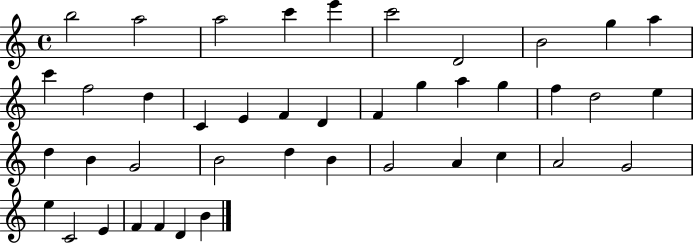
B5/h A5/h A5/h C6/q E6/q C6/h D4/h B4/h G5/q A5/q C6/q F5/h D5/q C4/q E4/q F4/q D4/q F4/q G5/q A5/q G5/q F5/q D5/h E5/q D5/q B4/q G4/h B4/h D5/q B4/q G4/h A4/q C5/q A4/h G4/h E5/q C4/h E4/q F4/q F4/q D4/q B4/q